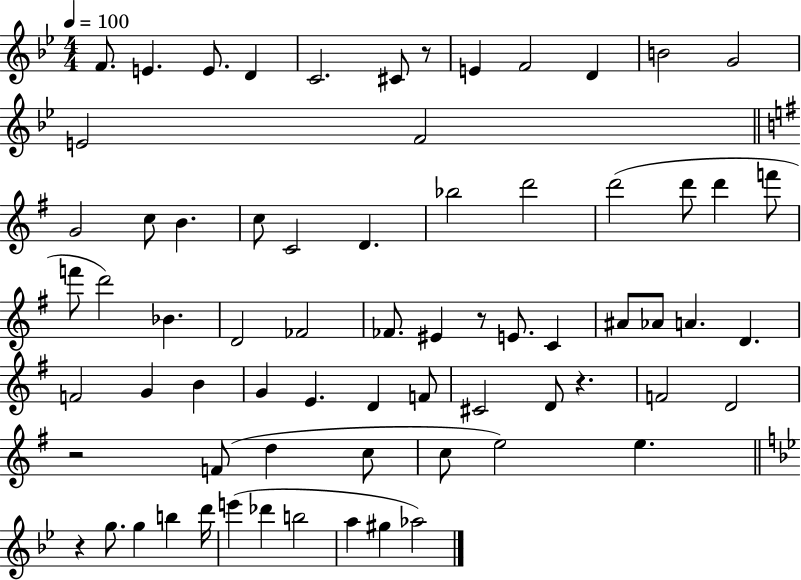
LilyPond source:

{
  \clef treble
  \numericTimeSignature
  \time 4/4
  \key bes \major
  \tempo 4 = 100
  f'8. e'4. e'8. d'4 | c'2. cis'8 r8 | e'4 f'2 d'4 | b'2 g'2 | \break e'2 f'2 | \bar "||" \break \key g \major g'2 c''8 b'4. | c''8 c'2 d'4. | bes''2 d'''2 | d'''2( d'''8 d'''4 f'''8 | \break f'''8 d'''2) bes'4. | d'2 fes'2 | fes'8. eis'4 r8 e'8. c'4 | ais'8 aes'8 a'4. d'4. | \break f'2 g'4 b'4 | g'4 e'4. d'4 f'8 | cis'2 d'8 r4. | f'2 d'2 | \break r2 f'8( d''4 c''8 | c''8 e''2) e''4. | \bar "||" \break \key g \minor r4 g''8. g''4 b''4 d'''16 | e'''4( des'''4 b''2 | a''4 gis''4 aes''2) | \bar "|."
}